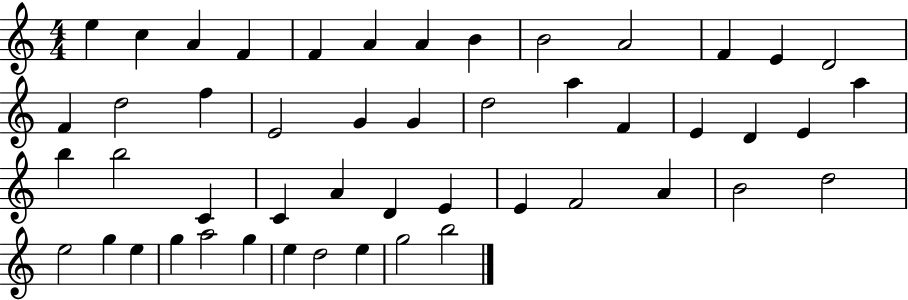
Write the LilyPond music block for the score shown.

{
  \clef treble
  \numericTimeSignature
  \time 4/4
  \key c \major
  e''4 c''4 a'4 f'4 | f'4 a'4 a'4 b'4 | b'2 a'2 | f'4 e'4 d'2 | \break f'4 d''2 f''4 | e'2 g'4 g'4 | d''2 a''4 f'4 | e'4 d'4 e'4 a''4 | \break b''4 b''2 c'4 | c'4 a'4 d'4 e'4 | e'4 f'2 a'4 | b'2 d''2 | \break e''2 g''4 e''4 | g''4 a''2 g''4 | e''4 d''2 e''4 | g''2 b''2 | \break \bar "|."
}